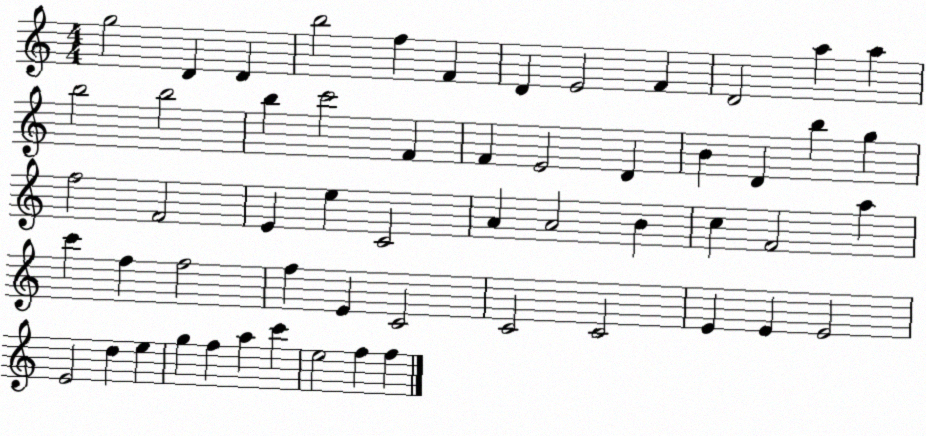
X:1
T:
M:4/4
L:1/8
K:C
g4 D2 D2 | b4 f2 F2 | D2 E4 F2 | D4 a2 a2 |
b4 b4 | b2 c'4 F2 | F2 E4 D2 | B2 D2 b2 g2 |
f4 F4 | E2 e2 C4 | A2 A4 B2 | c2 F4 a2 |
c'2 f2 f4 | f2 E2 C4 | C4 C4 | E2 E2 E4 |
E4 d2 e2 | g2 f2 a2 c'2 | e4 f2 f2 |]